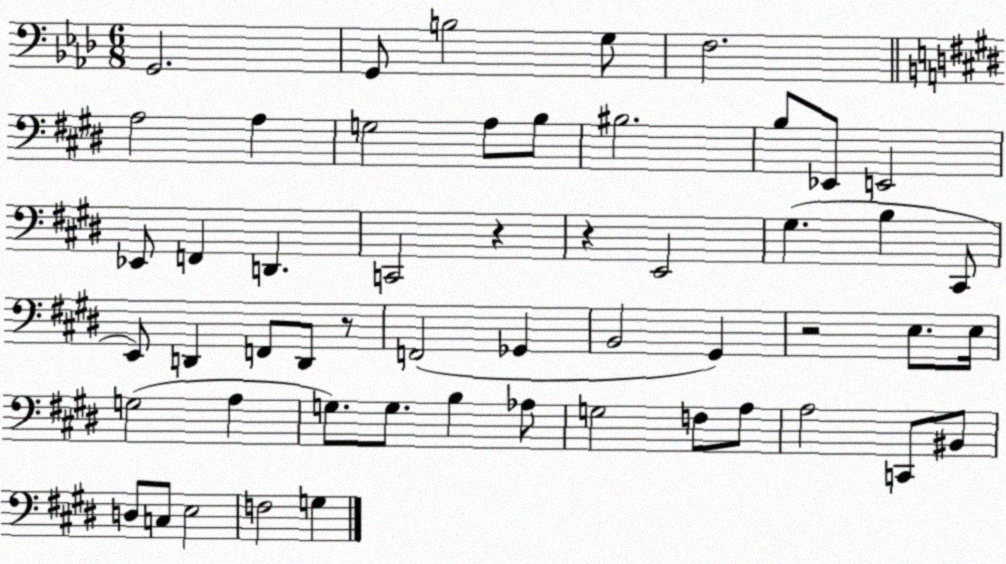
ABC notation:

X:1
T:
M:6/8
L:1/8
K:Ab clef=bass
G,,6 | G,, =B,4 G, | F,6 ||
K:E clef=bass
A,4 A,2 | =G,4 A, B, | ^B,6 | B, _E,, =E,,4 |
_E,, =F,,2 =D,,3 | =C,,4 z2 | z2 E,,4 | (G,3 B,2 C,, |
E,,) =D,,2 =F,, =D,, z | (=F,,4 _G,,2 | B,,4 G,,2) | z4 E,3/2 E,/2 |
(=G,4 A,2 | =G,3/2) =G,3/2 B,2 _A, | =G,4 =F, A, | A,4 =C,, ^B,, |
=D, =C, E,4 | =F,4 =G,2 |]